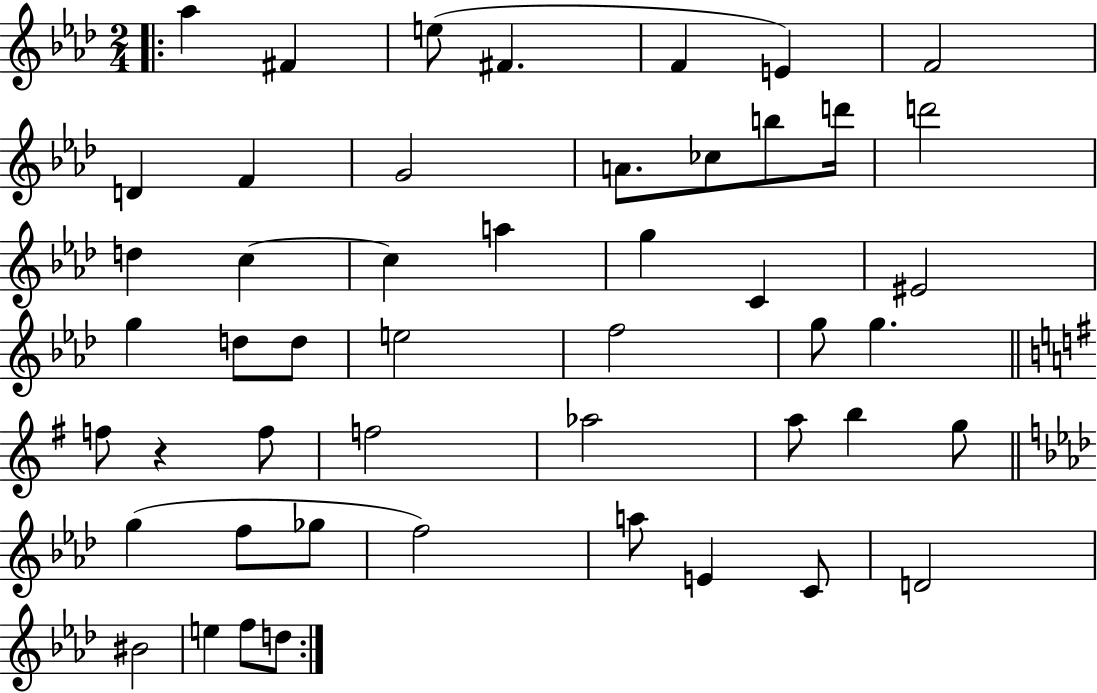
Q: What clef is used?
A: treble